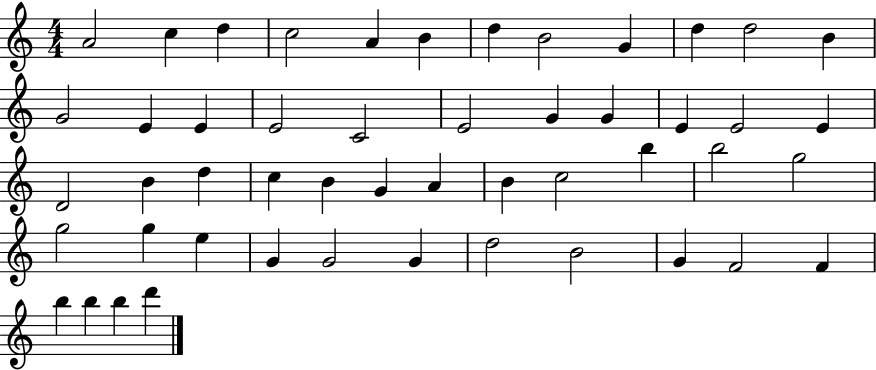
X:1
T:
M:4/4
L:1/8
K:C
A4 c2 d2 | c4 A2 B2 | d2 B4 G2 | d2 d4 B2 |
G4 E2 E2 | E4 C4 | E4 G2 G2 | E2 E4 E2 |
D4 B2 d2 | c2 B2 G2 A2 | B2 c4 b2 | b4 g4 |
g4 g2 e2 | G2 G4 G2 | d4 B4 | G2 F4 F2 |
b2 b2 b2 d'2 |]